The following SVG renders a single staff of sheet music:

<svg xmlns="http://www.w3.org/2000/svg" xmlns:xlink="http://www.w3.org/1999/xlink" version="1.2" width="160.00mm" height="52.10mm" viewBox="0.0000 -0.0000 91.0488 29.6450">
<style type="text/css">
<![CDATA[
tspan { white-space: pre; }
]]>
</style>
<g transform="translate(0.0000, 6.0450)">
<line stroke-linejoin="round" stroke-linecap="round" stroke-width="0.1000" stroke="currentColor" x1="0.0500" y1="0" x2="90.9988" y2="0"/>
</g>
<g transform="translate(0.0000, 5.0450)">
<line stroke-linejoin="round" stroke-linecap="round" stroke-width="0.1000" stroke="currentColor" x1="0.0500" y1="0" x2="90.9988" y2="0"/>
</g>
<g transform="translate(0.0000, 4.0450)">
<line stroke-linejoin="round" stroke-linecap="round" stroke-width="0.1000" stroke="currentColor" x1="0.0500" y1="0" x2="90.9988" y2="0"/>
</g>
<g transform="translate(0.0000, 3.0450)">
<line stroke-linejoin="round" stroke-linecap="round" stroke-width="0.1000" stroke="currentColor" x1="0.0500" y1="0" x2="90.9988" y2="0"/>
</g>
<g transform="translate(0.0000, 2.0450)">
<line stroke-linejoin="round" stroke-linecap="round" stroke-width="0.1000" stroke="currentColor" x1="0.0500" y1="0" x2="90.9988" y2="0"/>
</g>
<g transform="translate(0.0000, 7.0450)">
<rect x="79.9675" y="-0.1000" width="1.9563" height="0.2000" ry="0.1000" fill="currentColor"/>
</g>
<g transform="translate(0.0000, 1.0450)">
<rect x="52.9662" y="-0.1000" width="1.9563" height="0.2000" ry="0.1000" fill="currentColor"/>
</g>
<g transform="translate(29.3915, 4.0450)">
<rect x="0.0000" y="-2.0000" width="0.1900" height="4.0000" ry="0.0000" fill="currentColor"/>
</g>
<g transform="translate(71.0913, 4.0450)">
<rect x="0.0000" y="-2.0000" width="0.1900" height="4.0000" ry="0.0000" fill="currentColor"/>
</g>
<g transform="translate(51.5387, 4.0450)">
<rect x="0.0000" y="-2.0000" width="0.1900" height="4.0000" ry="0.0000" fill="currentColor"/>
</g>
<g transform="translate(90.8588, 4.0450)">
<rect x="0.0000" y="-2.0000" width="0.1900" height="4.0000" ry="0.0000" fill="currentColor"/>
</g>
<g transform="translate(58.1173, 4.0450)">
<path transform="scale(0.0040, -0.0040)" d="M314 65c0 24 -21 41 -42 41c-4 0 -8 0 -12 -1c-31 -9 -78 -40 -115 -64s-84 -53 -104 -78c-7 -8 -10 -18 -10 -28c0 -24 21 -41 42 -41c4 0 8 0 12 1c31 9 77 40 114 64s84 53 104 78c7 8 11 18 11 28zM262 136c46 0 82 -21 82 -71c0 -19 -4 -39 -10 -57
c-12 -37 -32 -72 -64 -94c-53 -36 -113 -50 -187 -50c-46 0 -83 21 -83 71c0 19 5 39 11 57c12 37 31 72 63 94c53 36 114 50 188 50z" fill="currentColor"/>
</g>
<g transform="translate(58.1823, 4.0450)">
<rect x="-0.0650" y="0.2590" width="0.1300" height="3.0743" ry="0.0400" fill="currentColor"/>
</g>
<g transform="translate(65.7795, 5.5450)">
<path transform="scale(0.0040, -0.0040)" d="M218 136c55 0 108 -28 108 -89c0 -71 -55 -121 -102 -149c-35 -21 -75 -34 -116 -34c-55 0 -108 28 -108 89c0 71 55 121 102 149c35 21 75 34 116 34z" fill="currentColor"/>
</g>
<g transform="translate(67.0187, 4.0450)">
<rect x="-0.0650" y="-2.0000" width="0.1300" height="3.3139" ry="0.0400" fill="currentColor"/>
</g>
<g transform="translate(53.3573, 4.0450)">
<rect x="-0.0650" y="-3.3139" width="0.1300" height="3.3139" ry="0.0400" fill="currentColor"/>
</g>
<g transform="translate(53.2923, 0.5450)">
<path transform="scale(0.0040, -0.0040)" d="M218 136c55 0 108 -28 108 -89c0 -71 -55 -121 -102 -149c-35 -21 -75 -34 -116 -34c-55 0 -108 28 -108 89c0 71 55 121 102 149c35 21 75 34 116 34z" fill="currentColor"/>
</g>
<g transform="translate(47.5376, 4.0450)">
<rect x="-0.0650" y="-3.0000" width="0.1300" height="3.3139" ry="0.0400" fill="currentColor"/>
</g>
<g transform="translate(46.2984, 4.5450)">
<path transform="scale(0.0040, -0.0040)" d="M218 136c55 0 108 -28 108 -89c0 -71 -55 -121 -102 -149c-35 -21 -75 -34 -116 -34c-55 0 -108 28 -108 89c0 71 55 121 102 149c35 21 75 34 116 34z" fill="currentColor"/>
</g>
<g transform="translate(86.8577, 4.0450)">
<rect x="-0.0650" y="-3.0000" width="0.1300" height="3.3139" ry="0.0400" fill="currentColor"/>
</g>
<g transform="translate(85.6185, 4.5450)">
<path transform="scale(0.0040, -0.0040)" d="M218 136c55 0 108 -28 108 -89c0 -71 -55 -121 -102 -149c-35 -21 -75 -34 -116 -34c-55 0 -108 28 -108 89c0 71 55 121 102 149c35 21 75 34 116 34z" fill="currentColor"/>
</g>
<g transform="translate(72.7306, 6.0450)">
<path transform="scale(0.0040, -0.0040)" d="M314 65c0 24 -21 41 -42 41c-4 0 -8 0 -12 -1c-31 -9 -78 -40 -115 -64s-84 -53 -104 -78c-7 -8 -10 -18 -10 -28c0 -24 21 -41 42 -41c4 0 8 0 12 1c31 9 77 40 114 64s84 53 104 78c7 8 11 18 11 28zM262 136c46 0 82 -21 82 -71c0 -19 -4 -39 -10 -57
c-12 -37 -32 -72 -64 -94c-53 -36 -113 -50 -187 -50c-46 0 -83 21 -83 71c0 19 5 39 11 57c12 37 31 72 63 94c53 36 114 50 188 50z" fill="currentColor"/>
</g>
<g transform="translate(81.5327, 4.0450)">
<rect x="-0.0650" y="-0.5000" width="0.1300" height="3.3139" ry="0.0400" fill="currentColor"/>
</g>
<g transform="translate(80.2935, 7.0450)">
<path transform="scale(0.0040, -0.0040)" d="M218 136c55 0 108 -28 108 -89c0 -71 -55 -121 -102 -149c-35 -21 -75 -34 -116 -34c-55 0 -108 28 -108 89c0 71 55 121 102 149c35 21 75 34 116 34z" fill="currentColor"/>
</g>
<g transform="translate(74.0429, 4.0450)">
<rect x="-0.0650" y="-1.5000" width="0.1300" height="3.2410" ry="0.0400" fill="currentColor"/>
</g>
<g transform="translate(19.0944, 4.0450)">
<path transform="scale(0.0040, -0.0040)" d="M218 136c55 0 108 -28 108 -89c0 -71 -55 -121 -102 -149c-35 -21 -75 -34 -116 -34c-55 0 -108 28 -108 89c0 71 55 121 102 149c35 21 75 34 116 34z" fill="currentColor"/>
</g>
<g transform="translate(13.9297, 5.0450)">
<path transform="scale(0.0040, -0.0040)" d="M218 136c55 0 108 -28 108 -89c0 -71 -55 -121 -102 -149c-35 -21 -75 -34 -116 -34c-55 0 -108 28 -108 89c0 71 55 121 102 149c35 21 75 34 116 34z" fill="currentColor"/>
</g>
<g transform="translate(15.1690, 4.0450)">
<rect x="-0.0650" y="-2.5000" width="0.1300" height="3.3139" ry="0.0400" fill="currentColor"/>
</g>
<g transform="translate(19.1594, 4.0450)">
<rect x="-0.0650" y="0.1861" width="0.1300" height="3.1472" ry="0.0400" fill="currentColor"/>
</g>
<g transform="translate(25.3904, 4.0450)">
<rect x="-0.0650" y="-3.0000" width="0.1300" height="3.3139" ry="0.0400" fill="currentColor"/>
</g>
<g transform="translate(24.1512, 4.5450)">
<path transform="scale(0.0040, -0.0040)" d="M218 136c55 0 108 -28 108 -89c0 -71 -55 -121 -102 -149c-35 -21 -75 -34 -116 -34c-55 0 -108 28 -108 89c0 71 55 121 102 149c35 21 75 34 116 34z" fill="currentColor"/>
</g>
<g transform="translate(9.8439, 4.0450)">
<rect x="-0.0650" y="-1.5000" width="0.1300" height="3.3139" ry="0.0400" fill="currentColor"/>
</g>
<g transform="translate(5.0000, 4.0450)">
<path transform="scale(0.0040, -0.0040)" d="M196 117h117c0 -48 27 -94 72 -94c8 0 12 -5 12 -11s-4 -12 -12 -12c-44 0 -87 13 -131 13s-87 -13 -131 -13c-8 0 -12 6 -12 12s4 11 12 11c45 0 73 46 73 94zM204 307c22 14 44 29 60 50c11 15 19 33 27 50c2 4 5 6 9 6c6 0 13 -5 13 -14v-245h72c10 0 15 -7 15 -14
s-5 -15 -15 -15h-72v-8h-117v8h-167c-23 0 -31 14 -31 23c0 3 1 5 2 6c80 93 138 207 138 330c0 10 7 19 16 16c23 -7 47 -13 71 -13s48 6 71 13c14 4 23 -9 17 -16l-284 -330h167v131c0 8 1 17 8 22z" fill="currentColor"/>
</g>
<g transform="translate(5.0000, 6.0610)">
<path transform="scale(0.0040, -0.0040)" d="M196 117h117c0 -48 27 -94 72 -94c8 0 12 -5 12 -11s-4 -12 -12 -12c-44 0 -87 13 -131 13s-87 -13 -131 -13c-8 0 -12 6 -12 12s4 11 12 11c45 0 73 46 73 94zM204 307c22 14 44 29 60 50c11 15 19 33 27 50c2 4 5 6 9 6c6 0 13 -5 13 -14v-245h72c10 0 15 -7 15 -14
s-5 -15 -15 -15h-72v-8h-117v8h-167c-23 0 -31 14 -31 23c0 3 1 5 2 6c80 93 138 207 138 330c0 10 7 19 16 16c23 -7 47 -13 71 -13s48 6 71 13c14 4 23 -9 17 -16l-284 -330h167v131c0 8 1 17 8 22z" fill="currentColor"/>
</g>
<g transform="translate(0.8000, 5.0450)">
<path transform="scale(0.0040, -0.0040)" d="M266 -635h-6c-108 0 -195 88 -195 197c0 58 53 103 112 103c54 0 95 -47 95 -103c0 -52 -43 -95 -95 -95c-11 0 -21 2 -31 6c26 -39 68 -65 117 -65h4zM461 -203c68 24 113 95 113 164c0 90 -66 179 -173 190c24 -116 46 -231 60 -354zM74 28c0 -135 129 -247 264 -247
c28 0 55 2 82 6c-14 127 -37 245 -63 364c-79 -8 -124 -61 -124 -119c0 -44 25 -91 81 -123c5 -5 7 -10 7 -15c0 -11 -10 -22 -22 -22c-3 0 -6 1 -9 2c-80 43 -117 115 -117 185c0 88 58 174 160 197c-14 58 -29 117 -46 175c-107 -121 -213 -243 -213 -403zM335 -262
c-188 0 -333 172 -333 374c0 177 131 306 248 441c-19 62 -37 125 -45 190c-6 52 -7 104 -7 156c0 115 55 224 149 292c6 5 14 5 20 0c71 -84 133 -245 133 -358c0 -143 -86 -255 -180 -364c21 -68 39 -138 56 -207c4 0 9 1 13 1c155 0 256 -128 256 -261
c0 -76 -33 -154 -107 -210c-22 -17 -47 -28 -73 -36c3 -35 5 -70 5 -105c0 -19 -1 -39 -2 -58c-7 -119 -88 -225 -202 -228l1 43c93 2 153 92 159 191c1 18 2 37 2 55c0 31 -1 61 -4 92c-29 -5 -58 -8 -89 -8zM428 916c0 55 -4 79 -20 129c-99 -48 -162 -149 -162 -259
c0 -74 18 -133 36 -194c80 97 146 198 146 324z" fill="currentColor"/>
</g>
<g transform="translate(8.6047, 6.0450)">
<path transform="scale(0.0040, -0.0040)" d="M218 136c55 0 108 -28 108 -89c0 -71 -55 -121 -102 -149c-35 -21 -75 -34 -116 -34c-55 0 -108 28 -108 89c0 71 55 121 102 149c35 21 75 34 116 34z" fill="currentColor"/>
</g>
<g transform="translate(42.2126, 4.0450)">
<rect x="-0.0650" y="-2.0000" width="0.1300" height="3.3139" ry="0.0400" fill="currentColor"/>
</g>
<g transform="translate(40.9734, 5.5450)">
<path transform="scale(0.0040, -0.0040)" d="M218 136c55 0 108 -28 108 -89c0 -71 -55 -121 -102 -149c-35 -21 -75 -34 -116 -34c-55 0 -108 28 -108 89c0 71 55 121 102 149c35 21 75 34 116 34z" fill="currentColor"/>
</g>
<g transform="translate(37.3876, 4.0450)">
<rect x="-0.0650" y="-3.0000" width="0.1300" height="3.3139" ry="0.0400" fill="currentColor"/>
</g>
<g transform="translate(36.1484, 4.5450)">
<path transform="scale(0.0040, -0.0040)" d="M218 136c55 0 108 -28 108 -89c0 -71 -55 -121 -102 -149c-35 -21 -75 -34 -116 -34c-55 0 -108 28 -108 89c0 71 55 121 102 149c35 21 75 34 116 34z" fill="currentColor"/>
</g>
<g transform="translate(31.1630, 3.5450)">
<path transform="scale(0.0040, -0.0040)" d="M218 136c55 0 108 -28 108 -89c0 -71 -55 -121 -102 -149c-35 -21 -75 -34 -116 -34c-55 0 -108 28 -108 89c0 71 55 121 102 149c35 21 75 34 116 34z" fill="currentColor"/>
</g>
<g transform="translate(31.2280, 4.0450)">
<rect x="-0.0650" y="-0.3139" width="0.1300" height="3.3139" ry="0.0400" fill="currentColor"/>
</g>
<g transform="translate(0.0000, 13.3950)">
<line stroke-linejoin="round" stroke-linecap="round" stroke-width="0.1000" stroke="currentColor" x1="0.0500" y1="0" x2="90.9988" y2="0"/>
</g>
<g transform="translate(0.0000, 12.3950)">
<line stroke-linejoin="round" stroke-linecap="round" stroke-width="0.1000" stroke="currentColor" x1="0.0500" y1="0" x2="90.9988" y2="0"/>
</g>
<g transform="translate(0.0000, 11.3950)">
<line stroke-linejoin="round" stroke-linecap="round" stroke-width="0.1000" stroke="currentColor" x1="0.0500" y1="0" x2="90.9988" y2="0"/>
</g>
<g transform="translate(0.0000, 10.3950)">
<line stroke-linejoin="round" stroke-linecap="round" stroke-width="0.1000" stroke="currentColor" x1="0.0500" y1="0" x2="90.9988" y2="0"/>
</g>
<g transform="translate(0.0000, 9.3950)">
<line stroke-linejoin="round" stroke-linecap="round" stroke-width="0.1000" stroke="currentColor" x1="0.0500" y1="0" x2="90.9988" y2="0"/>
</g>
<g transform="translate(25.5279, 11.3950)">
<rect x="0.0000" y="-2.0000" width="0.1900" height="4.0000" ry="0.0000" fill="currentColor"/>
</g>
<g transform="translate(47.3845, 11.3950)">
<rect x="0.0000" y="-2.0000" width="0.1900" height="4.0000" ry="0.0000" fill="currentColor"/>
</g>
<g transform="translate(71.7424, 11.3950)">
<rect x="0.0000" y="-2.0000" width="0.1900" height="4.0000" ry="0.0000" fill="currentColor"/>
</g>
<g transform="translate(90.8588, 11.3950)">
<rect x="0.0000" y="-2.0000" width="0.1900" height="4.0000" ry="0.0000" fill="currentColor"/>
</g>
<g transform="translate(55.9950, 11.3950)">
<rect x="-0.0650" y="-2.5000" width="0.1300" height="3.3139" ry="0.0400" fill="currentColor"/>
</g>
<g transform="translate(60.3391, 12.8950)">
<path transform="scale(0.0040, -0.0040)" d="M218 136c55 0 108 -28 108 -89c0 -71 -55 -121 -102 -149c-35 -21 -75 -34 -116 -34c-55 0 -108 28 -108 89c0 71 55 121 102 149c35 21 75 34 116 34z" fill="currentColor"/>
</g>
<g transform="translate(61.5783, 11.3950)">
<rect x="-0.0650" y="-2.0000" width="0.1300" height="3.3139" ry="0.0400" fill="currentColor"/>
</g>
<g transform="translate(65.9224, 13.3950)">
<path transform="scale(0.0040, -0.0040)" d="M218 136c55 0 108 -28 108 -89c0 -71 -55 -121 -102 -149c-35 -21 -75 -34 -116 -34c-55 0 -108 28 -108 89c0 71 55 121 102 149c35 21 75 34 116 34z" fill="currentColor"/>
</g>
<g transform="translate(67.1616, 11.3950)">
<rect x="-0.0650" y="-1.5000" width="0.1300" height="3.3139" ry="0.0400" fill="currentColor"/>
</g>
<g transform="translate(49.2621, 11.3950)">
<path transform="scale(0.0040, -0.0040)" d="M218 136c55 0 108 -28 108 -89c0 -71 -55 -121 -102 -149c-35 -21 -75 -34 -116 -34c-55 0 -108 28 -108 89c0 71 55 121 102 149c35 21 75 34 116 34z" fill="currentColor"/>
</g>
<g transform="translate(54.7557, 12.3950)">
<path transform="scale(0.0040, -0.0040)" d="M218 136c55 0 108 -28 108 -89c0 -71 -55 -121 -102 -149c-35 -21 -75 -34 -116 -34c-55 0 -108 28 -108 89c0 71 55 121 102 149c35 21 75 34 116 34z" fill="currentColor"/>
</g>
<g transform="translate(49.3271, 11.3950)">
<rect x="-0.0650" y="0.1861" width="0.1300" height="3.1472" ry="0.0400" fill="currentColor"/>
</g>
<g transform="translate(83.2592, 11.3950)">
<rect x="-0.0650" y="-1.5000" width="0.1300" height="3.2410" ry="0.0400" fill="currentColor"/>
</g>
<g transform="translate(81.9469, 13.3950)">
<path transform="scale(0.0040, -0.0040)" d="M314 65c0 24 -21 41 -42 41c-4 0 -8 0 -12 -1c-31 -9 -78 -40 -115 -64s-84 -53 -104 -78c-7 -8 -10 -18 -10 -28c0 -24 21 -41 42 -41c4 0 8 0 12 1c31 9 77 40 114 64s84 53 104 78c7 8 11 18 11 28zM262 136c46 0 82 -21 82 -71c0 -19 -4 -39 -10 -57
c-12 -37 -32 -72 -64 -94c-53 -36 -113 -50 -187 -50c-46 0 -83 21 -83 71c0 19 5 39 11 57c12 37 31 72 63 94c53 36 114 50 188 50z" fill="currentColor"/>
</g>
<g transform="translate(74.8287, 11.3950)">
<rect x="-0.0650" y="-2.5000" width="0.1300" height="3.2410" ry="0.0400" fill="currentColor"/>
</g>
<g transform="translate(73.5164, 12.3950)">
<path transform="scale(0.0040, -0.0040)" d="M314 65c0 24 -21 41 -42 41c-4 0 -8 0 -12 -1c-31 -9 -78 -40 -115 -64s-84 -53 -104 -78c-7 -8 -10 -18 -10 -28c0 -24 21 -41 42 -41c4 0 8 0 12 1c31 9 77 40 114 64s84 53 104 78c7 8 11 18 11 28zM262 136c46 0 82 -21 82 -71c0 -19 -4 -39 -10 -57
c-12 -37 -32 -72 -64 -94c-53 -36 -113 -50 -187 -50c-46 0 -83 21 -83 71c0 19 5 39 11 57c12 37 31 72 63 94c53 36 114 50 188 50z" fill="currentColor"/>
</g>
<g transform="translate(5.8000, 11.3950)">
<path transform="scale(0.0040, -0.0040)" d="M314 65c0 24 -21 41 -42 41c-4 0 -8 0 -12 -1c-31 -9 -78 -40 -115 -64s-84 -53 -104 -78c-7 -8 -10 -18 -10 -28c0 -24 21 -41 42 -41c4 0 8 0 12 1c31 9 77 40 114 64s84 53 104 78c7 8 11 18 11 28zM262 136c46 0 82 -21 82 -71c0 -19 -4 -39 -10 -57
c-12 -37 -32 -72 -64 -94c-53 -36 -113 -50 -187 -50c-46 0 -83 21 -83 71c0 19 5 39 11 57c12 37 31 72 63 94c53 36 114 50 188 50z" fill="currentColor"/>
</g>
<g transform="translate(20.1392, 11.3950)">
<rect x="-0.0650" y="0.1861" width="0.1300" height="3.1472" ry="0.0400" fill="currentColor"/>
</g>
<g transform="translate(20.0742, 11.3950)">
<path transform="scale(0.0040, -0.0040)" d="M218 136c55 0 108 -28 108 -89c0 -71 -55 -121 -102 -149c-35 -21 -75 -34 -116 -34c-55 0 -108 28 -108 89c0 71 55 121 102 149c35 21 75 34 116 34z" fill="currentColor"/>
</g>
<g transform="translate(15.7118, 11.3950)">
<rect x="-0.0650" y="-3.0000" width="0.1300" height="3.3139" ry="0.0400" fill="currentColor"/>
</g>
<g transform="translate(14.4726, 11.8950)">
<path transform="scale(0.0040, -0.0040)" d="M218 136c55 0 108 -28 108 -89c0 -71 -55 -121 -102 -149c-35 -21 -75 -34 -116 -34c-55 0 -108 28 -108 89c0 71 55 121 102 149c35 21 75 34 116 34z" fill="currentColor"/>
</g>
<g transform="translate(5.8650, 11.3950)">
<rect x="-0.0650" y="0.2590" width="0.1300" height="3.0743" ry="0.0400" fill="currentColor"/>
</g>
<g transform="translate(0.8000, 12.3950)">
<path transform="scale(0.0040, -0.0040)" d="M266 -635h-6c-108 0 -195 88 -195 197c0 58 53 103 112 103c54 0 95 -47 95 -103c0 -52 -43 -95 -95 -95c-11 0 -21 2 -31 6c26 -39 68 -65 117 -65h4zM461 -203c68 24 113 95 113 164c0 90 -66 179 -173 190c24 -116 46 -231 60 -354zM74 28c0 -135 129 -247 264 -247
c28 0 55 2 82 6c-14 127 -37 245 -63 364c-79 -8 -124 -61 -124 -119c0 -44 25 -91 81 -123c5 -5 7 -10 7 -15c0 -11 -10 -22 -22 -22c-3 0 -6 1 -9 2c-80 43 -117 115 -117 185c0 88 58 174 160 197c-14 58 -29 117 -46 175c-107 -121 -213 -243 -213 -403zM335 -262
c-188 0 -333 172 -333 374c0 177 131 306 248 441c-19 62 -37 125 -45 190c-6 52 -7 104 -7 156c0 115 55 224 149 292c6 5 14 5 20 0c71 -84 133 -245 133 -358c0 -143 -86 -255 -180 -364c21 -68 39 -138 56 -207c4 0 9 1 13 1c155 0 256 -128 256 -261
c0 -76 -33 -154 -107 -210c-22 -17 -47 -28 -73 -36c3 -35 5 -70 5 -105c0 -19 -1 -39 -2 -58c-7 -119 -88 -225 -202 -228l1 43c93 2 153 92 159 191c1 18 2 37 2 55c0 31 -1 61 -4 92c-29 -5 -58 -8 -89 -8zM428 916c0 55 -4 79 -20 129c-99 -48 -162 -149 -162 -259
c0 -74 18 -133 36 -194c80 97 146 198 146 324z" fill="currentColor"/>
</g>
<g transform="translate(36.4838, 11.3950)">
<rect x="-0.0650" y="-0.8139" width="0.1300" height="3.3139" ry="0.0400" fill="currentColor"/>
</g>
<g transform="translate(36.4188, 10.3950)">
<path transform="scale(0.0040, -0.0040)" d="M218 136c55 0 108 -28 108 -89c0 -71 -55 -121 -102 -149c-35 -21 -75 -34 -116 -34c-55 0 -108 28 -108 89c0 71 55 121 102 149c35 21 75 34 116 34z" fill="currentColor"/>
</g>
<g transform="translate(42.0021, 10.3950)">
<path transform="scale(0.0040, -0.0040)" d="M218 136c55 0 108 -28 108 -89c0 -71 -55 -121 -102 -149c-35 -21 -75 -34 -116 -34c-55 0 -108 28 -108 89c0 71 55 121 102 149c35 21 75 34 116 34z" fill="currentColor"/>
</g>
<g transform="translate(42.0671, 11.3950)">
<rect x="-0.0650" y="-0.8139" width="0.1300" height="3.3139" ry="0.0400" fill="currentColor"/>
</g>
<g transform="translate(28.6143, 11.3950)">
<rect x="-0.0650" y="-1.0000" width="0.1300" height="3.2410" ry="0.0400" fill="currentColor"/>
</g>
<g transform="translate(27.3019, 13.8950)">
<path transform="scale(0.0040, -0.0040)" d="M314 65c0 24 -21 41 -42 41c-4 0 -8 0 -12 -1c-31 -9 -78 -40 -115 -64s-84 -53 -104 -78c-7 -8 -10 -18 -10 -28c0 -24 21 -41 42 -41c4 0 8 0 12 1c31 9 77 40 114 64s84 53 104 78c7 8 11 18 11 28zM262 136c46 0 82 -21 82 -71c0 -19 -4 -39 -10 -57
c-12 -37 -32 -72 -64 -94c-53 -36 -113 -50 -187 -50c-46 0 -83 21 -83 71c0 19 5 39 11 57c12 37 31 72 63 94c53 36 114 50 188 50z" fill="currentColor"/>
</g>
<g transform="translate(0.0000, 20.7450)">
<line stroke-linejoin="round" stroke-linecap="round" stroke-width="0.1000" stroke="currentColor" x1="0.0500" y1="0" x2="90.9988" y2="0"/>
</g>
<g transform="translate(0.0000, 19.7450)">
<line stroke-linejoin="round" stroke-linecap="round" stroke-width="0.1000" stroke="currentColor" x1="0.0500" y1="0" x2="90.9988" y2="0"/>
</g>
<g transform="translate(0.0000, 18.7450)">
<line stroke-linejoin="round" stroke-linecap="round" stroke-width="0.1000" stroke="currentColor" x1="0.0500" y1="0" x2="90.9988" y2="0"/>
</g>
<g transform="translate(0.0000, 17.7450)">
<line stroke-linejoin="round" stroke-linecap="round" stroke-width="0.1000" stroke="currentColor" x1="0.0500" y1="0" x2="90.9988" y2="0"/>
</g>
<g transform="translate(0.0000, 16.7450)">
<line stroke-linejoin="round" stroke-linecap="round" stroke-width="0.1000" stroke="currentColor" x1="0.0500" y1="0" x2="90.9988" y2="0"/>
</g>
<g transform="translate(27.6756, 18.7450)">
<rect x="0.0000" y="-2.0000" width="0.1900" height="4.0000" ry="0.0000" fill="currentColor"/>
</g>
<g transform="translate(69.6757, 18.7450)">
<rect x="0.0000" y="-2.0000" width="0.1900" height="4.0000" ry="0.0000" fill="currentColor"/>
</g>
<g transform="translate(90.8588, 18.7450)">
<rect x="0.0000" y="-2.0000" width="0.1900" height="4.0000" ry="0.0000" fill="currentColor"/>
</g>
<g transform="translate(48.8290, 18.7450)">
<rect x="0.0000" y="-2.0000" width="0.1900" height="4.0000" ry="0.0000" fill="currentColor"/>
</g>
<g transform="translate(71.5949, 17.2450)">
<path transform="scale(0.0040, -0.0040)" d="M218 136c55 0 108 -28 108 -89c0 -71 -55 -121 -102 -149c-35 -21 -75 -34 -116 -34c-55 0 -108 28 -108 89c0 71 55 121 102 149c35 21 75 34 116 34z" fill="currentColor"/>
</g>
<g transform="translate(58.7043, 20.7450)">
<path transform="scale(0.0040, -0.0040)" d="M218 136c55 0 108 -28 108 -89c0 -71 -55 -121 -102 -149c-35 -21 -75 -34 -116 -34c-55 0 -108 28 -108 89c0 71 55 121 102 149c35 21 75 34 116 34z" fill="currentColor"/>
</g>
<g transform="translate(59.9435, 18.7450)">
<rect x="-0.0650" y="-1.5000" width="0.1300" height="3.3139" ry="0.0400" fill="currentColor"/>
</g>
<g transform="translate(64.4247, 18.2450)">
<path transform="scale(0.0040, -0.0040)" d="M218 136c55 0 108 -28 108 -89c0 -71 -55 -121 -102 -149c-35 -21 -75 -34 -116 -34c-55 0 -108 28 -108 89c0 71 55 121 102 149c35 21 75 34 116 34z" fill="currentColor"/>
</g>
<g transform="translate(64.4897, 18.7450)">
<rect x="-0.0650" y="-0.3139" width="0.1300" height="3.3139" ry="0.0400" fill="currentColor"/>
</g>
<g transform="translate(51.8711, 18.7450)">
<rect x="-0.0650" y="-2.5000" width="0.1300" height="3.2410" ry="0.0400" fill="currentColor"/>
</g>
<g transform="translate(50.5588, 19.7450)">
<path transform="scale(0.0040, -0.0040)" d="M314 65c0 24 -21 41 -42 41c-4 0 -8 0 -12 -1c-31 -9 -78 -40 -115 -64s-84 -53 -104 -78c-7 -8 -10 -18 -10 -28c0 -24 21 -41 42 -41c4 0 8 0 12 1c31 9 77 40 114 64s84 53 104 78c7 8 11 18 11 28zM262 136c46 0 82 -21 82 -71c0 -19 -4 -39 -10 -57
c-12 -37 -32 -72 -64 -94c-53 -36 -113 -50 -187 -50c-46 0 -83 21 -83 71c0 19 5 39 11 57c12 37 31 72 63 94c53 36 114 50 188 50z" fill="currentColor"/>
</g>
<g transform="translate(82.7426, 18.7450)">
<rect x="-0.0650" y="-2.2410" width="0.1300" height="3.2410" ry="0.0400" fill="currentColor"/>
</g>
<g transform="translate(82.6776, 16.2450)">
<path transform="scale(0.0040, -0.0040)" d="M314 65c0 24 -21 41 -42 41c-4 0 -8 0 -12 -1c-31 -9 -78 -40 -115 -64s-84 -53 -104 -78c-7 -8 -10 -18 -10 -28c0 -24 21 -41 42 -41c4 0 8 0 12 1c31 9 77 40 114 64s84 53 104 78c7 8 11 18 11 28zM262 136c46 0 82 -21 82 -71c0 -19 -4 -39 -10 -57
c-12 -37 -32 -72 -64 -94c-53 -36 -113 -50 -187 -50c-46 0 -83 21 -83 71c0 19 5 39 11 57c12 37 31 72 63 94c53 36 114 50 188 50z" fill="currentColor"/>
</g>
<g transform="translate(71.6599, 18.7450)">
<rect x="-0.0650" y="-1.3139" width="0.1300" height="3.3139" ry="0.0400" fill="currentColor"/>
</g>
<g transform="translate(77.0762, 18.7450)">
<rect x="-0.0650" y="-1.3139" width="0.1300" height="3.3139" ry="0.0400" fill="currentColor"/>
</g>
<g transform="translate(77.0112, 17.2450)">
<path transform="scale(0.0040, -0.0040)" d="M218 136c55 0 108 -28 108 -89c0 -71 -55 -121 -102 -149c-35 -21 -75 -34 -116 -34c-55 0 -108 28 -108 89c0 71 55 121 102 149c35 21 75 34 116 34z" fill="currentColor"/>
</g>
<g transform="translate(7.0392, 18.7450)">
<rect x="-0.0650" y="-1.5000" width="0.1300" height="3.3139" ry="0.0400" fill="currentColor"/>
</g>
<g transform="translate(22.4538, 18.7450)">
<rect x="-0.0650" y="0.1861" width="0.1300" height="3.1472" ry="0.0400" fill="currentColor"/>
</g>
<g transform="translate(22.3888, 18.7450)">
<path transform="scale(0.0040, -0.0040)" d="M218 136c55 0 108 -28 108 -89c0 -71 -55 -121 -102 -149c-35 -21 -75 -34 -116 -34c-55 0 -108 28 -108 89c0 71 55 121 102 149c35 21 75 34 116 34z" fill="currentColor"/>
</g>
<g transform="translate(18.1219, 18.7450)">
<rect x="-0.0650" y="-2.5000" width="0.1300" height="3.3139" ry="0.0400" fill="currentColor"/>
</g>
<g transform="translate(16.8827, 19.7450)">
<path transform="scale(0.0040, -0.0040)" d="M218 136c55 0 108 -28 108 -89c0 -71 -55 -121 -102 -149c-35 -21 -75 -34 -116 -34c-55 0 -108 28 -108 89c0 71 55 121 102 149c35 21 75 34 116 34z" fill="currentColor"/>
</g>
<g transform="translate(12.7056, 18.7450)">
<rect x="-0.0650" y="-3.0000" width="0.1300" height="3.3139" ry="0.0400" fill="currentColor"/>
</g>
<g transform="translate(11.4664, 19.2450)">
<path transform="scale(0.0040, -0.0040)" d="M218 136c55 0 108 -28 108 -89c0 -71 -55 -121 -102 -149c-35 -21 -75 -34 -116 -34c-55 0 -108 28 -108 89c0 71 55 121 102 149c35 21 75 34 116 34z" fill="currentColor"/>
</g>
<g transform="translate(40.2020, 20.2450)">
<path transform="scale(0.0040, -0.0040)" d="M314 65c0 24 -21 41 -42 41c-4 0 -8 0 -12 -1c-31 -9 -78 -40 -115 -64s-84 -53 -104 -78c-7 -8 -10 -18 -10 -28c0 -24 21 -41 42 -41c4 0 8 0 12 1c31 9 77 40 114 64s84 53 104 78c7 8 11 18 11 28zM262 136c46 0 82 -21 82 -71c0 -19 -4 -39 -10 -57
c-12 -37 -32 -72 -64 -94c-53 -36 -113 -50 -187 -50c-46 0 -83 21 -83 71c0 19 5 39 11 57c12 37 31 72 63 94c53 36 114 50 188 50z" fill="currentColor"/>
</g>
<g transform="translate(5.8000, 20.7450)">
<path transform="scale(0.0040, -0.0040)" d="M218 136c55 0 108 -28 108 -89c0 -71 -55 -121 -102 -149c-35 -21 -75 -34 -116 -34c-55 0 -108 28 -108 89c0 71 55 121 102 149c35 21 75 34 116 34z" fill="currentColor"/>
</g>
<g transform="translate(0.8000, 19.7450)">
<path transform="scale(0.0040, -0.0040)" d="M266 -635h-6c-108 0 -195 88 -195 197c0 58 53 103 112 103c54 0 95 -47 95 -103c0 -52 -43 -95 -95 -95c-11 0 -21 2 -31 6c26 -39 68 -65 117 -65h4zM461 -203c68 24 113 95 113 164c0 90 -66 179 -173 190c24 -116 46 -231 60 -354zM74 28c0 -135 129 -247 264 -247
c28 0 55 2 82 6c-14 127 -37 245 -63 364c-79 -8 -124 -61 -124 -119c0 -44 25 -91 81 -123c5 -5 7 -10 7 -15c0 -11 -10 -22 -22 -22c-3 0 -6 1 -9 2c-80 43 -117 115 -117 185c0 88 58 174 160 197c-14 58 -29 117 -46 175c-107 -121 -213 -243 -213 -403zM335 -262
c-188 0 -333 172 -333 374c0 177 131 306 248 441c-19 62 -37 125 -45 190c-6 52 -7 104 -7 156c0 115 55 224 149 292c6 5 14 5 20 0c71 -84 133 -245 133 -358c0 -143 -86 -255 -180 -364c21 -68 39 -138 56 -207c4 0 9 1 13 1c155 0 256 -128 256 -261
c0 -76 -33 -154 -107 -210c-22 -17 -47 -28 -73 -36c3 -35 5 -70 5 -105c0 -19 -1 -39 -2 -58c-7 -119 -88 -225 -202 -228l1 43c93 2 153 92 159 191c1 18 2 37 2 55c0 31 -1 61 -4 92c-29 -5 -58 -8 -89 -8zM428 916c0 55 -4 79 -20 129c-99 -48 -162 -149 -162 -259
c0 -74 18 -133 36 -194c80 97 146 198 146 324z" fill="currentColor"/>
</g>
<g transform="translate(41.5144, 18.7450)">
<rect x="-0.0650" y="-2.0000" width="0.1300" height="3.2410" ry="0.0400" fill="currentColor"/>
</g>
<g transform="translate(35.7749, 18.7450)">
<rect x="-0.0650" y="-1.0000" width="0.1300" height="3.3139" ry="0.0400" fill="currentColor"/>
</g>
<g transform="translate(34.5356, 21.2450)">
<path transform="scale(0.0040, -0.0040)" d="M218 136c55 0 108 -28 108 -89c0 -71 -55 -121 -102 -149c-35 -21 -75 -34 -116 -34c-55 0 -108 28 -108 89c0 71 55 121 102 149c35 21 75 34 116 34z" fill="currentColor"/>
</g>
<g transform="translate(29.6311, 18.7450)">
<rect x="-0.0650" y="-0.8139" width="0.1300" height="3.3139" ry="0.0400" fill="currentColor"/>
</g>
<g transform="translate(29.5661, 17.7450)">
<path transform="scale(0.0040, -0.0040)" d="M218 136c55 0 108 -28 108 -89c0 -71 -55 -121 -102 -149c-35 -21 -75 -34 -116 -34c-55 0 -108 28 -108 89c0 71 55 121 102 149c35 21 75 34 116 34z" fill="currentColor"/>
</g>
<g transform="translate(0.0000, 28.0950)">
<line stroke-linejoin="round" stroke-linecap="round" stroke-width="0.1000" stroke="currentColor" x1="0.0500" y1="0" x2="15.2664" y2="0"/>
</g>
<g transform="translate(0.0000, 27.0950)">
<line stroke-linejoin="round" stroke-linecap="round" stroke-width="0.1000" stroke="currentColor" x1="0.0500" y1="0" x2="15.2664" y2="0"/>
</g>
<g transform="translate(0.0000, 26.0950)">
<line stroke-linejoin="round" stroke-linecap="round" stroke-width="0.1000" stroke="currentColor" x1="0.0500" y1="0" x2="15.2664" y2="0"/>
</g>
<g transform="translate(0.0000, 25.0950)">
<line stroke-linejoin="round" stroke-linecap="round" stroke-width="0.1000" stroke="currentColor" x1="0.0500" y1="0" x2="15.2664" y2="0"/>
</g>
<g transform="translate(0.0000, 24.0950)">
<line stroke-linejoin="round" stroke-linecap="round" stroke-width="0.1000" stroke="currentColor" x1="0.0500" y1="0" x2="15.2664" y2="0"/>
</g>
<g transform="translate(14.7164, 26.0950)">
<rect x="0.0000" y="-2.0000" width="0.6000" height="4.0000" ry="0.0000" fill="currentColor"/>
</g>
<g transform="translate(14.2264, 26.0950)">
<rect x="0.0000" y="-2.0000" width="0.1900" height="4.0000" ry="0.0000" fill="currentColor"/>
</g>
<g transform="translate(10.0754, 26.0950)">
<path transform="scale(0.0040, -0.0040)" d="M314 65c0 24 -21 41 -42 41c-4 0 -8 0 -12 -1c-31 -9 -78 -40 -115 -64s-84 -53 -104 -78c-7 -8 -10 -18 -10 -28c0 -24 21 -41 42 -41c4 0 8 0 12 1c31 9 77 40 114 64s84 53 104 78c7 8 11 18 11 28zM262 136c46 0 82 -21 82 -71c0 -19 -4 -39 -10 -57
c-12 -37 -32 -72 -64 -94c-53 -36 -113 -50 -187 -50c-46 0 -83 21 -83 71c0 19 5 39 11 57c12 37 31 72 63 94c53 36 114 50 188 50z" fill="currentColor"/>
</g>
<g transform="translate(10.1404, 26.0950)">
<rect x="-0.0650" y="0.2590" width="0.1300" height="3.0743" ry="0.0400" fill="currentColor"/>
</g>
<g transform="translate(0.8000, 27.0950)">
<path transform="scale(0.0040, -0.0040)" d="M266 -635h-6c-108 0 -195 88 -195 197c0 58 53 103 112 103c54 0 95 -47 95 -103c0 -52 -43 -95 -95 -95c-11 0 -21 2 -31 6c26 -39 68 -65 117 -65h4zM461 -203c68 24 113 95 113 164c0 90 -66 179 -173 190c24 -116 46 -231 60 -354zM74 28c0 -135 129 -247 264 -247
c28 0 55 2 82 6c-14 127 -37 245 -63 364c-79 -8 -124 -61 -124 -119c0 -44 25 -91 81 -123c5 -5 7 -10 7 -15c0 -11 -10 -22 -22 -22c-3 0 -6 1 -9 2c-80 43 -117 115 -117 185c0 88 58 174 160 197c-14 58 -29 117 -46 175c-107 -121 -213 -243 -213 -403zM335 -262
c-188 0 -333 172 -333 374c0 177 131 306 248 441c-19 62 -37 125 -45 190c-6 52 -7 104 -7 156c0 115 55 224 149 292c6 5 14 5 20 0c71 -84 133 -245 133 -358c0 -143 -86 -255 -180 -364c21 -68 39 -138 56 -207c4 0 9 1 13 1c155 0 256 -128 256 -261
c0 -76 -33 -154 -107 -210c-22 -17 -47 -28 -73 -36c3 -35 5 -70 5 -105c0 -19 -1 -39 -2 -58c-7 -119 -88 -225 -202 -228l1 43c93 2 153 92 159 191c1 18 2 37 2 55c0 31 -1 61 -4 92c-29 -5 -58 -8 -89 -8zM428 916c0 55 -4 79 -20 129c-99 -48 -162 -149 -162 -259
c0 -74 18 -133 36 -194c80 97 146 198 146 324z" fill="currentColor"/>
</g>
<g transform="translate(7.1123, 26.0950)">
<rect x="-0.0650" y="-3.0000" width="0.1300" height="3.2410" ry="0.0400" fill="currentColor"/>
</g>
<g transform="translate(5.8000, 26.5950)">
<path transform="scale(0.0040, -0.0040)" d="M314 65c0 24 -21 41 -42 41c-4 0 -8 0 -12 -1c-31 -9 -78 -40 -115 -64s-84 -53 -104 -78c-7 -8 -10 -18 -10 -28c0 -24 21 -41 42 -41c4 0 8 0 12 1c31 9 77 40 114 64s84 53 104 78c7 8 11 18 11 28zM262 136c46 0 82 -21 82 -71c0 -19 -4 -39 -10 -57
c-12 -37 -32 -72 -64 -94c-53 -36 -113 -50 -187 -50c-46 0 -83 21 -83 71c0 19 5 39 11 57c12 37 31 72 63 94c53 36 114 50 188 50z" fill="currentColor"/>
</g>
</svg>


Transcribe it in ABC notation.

X:1
T:
M:4/4
L:1/8
K:C
E2 G2 B2 A2 | c2 A2 F2 A2 | b2 B4 F2 | E4 C2 A2 |
B4 A2 B2 | D4 d2 d2 | B2 G2 F2 E2 | G4 E4 |
E2 A2 G2 B2 | d2 D2 F4 | G4 E2 c2 | e2 e2 g4 |
A4 B4 |]